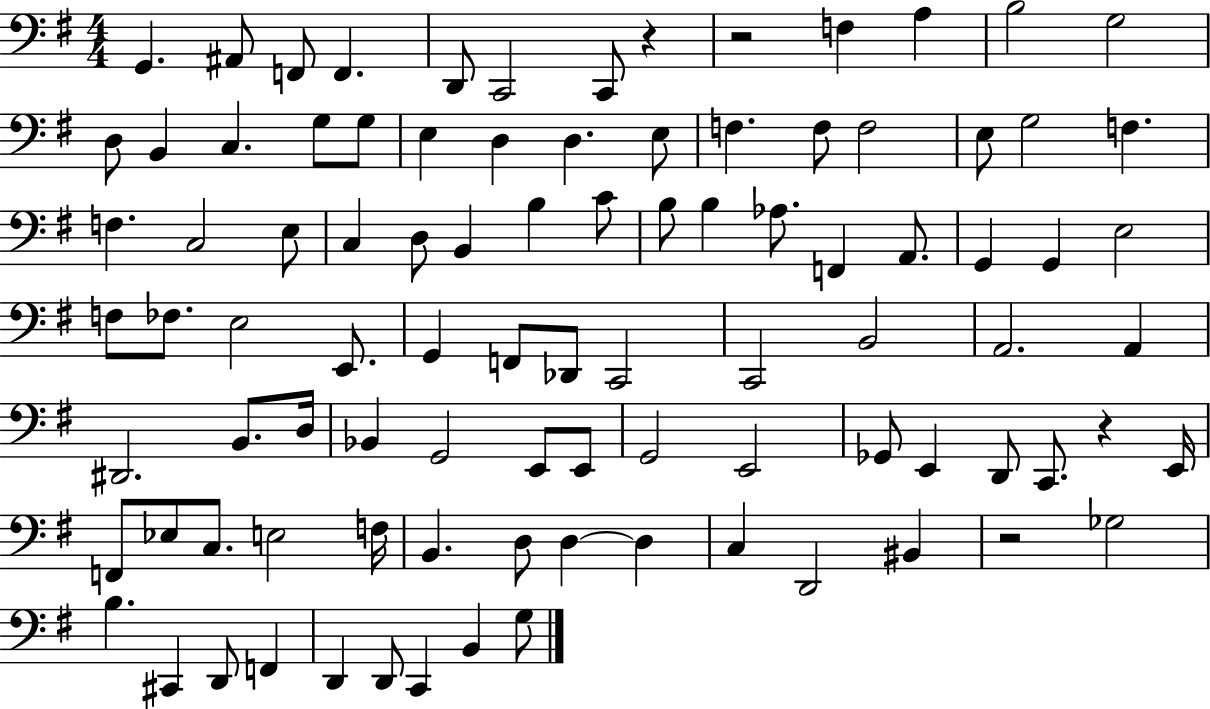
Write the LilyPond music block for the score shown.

{
  \clef bass
  \numericTimeSignature
  \time 4/4
  \key g \major
  g,4. ais,8 f,8 f,4. | d,8 c,2 c,8 r4 | r2 f4 a4 | b2 g2 | \break d8 b,4 c4. g8 g8 | e4 d4 d4. e8 | f4. f8 f2 | e8 g2 f4. | \break f4. c2 e8 | c4 d8 b,4 b4 c'8 | b8 b4 aes8. f,4 a,8. | g,4 g,4 e2 | \break f8 fes8. e2 e,8. | g,4 f,8 des,8 c,2 | c,2 b,2 | a,2. a,4 | \break dis,2. b,8. d16 | bes,4 g,2 e,8 e,8 | g,2 e,2 | ges,8 e,4 d,8 c,8. r4 e,16 | \break f,8 ees8 c8. e2 f16 | b,4. d8 d4~ d4 | c4 d,2 bis,4 | r2 ges2 | \break b4. cis,4 d,8 f,4 | d,4 d,8 c,4 b,4 g8 | \bar "|."
}